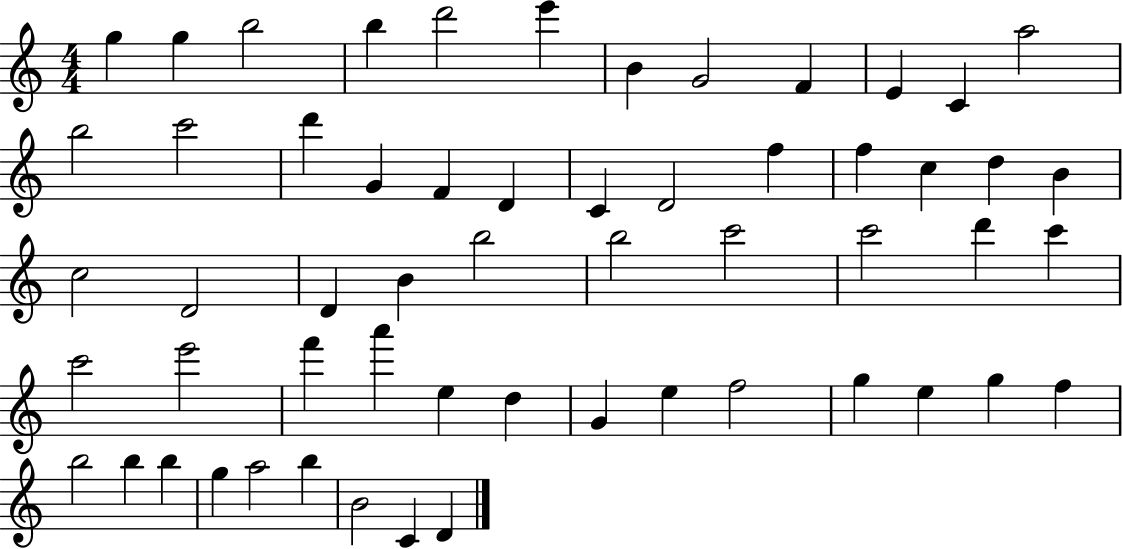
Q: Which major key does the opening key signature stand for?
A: C major